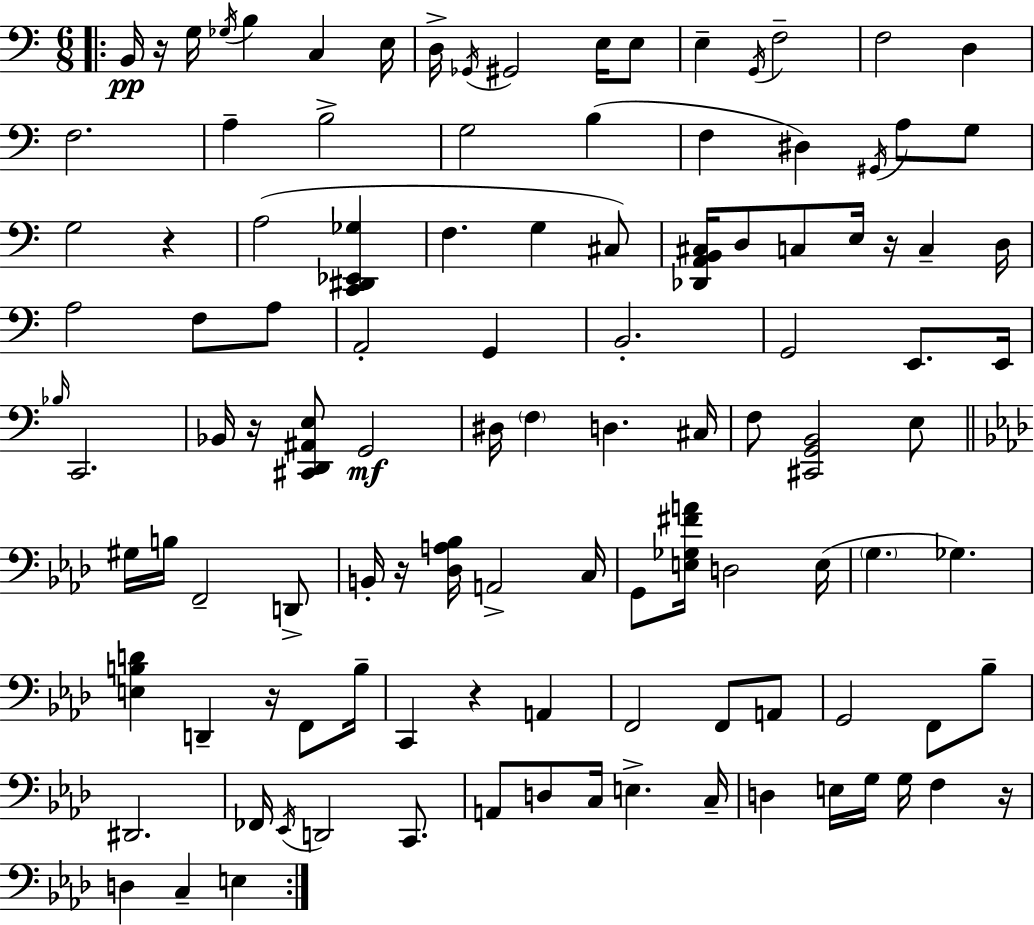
{
  \clef bass
  \numericTimeSignature
  \time 6/8
  \key c \major
  \repeat volta 2 { \bar ".|:" b,16\pp r16 g16 \acciaccatura { ges16 } b4 c4 e16 | d16-> \acciaccatura { ges,16 } gis,2 e16 e8 | e4-- \acciaccatura { g,16 } f2-- | f2 d4 | \break f2. | a4-- b2-> | g2 b4( | f4 dis4) \acciaccatura { gis,16 } a8 g8 | \break g2 r4 | a2( <c, dis, ees, ges>4 | f4. g4 cis8) | <des, a, b, cis>16 d8 c8 e16 r16 c4-- d16 | \break a2 f8 a8 | a,2-. g,4 | b,2.-. | g,2 e,8. e,16 | \break \grace { bes16 } c,2. | bes,16 r16 <cis, d, ais, e>8 g,2\mf | dis16 \parenthesize f4 d4. cis16 | f8 <cis, g, b,>2 e8 | \break \bar "||" \break \key aes \major gis16 b16 f,2-- d,8-> | b,16-. r16 <des a bes>16 a,2-> c16 | g,8 <e ges fis' a'>16 d2 e16( | \parenthesize g4. ges4.) | \break <e b d'>4 d,4-- r16 f,8 b16-- | c,4 r4 a,4 | f,2 f,8 a,8 | g,2 f,8 bes8-- | \break dis,2. | fes,16 \acciaccatura { ees,16 } d,2 c,8. | a,8 d8 c16 e4.-> c16-- | d4 e16 g16 g16 f4 r16 | \break d4 c4-- e4 | }
}